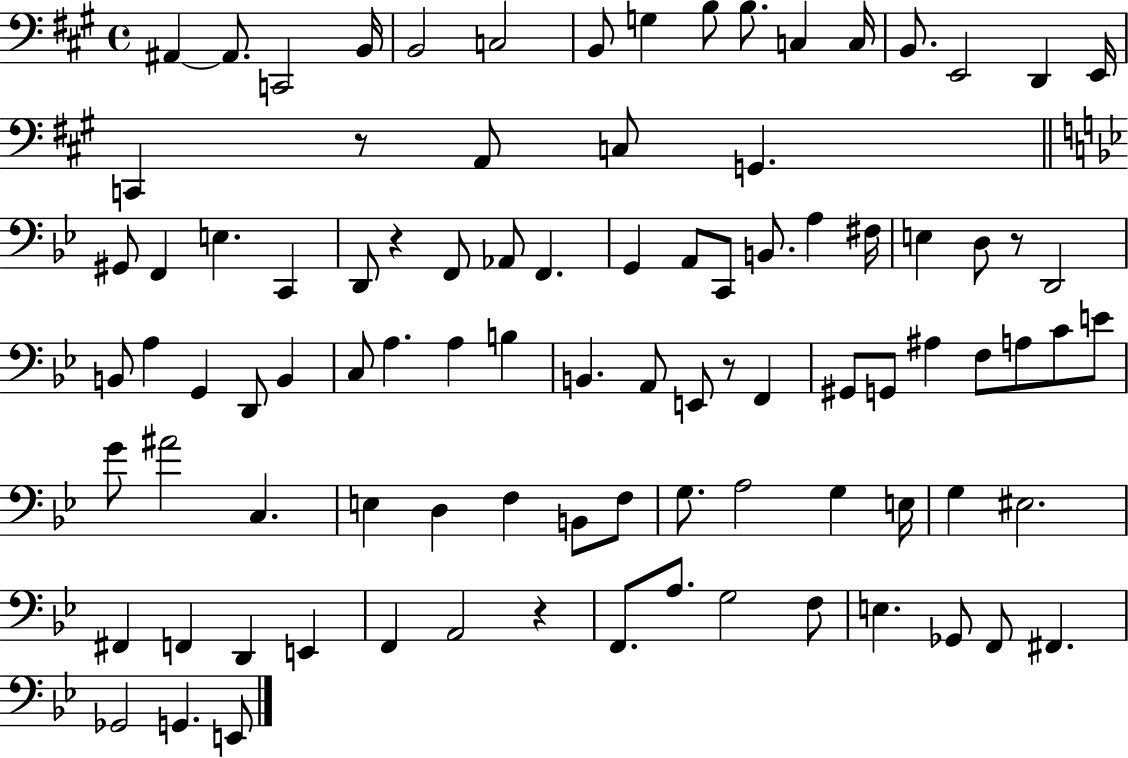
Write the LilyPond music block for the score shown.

{
  \clef bass
  \time 4/4
  \defaultTimeSignature
  \key a \major
  ais,4~ ais,8. c,2 b,16 | b,2 c2 | b,8 g4 b8 b8. c4 c16 | b,8. e,2 d,4 e,16 | \break c,4 r8 a,8 c8 g,4. | \bar "||" \break \key bes \major gis,8 f,4 e4. c,4 | d,8 r4 f,8 aes,8 f,4. | g,4 a,8 c,8 b,8. a4 fis16 | e4 d8 r8 d,2 | \break b,8 a4 g,4 d,8 b,4 | c8 a4. a4 b4 | b,4. a,8 e,8 r8 f,4 | gis,8 g,8 ais4 f8 a8 c'8 e'8 | \break g'8 ais'2 c4. | e4 d4 f4 b,8 f8 | g8. a2 g4 e16 | g4 eis2. | \break fis,4 f,4 d,4 e,4 | f,4 a,2 r4 | f,8. a8. g2 f8 | e4. ges,8 f,8 fis,4. | \break ges,2 g,4. e,8 | \bar "|."
}